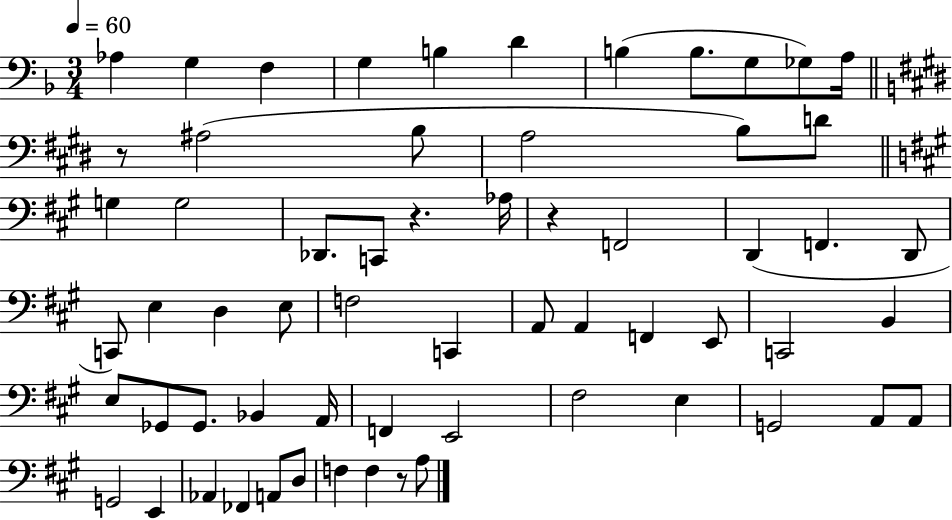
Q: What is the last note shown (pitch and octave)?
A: A3